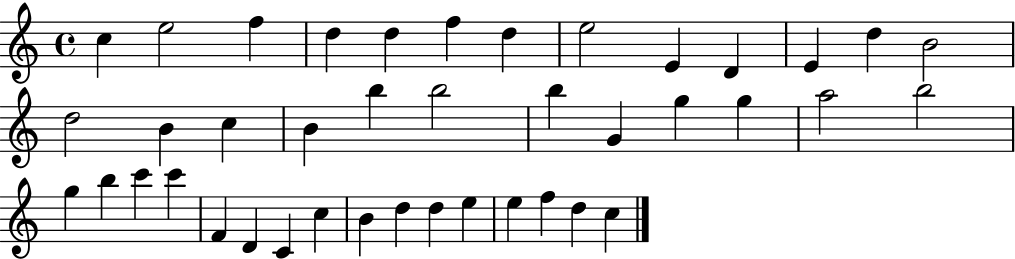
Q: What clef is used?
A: treble